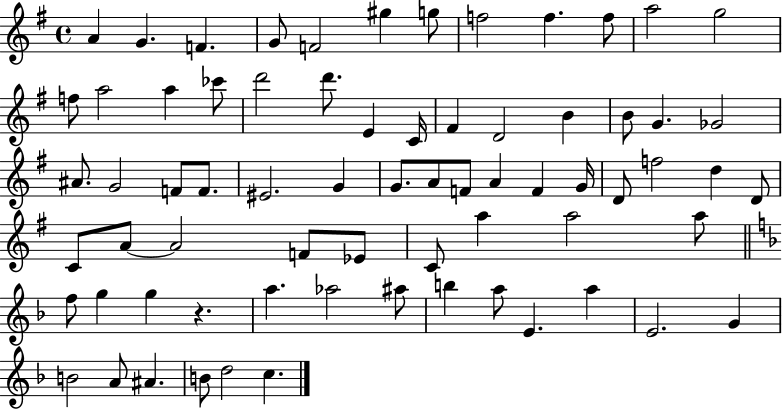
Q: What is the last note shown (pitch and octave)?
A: C5